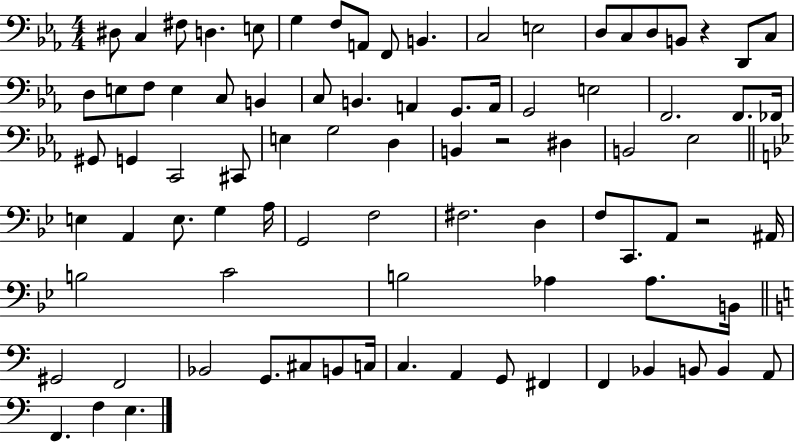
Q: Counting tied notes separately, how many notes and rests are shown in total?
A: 86